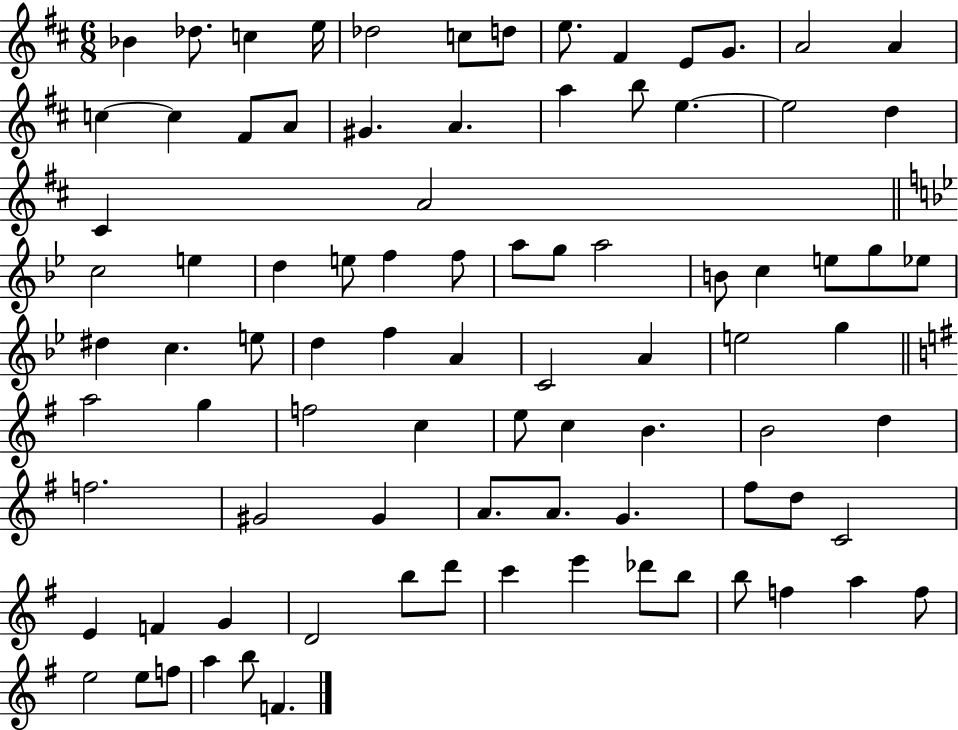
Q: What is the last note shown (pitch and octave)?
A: F4